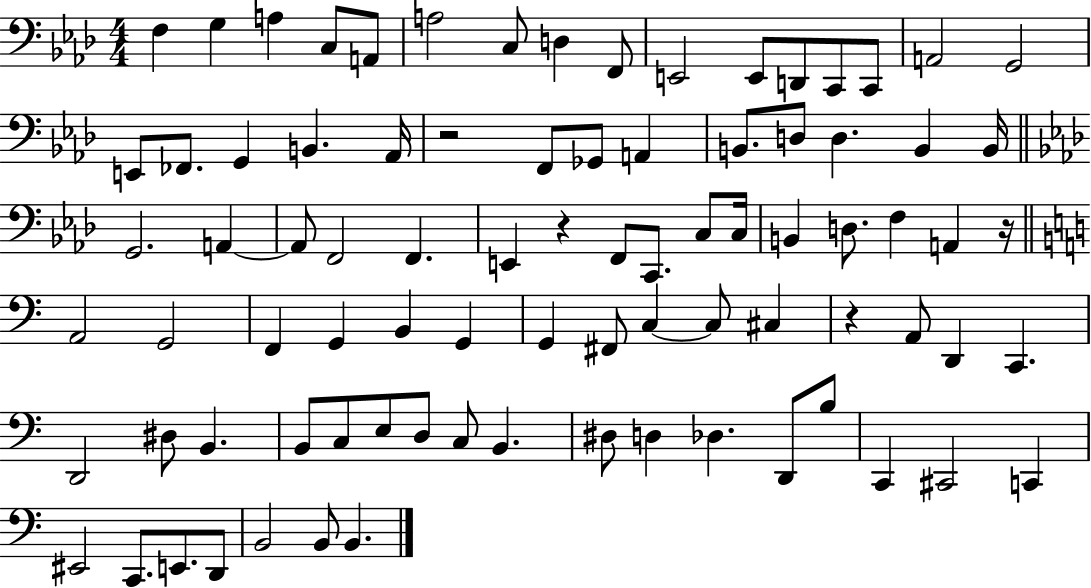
X:1
T:
M:4/4
L:1/8
K:Ab clef=bass
F,2 G,2 =A,2 C, =A,, | =A,4 C, =D,2 F,, | =E,,4 =E,, =D,, C,, C,, | =A,,4 G,,4 |
=E,, _F,,3/2 G,,2 =B,,3 A,,/2 | z4 F,, _G,, =A,,2 | =B,,3/2 =D, =D,3 =B,,2 =B,,/2 ||
K:Ab clef=bass
G,,6 =A,,2- | =A,, F,,4 F,,3 | =E,,2 z2 F,, C,,3/2 C, C,/2 | =B,,2 =D,3/2 F,2 =A,,2 z/2 ||
K:C clef=bass
A,,4 G,,4 | F,,2 G,,2 B,,2 G,,2 | G,,2 ^F,, C,2- C, ^C,2 | z2 A,, D,,2 C,,3 |
D,,4 ^D, B,,3 | B,, C, E, D, C, B,,3 | ^D, =D,2 _D,3 =D,, B, | C,,2 ^C,,4 =C,,2 |
^E,,4 C,,3/2 =E,,3/2 D,, | B,,4 B,, B,,3 |]